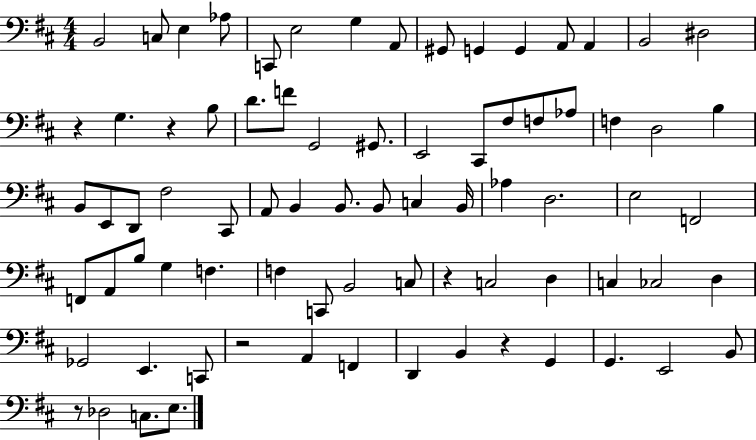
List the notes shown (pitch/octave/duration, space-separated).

B2/h C3/e E3/q Ab3/e C2/e E3/h G3/q A2/e G#2/e G2/q G2/q A2/e A2/q B2/h D#3/h R/q G3/q. R/q B3/e D4/e. F4/e G2/h G#2/e. E2/h C#2/e F#3/e F3/e Ab3/e F3/q D3/h B3/q B2/e E2/e D2/e F#3/h C#2/e A2/e B2/q B2/e. B2/e C3/q B2/s Ab3/q D3/h. E3/h F2/h F2/e A2/e B3/e G3/q F3/q. F3/q C2/e B2/h C3/e R/q C3/h D3/q C3/q Cb3/h D3/q Gb2/h E2/q. C2/e R/h A2/q F2/q D2/q B2/q R/q G2/q G2/q. E2/h B2/e R/e Db3/h C3/e. E3/e.